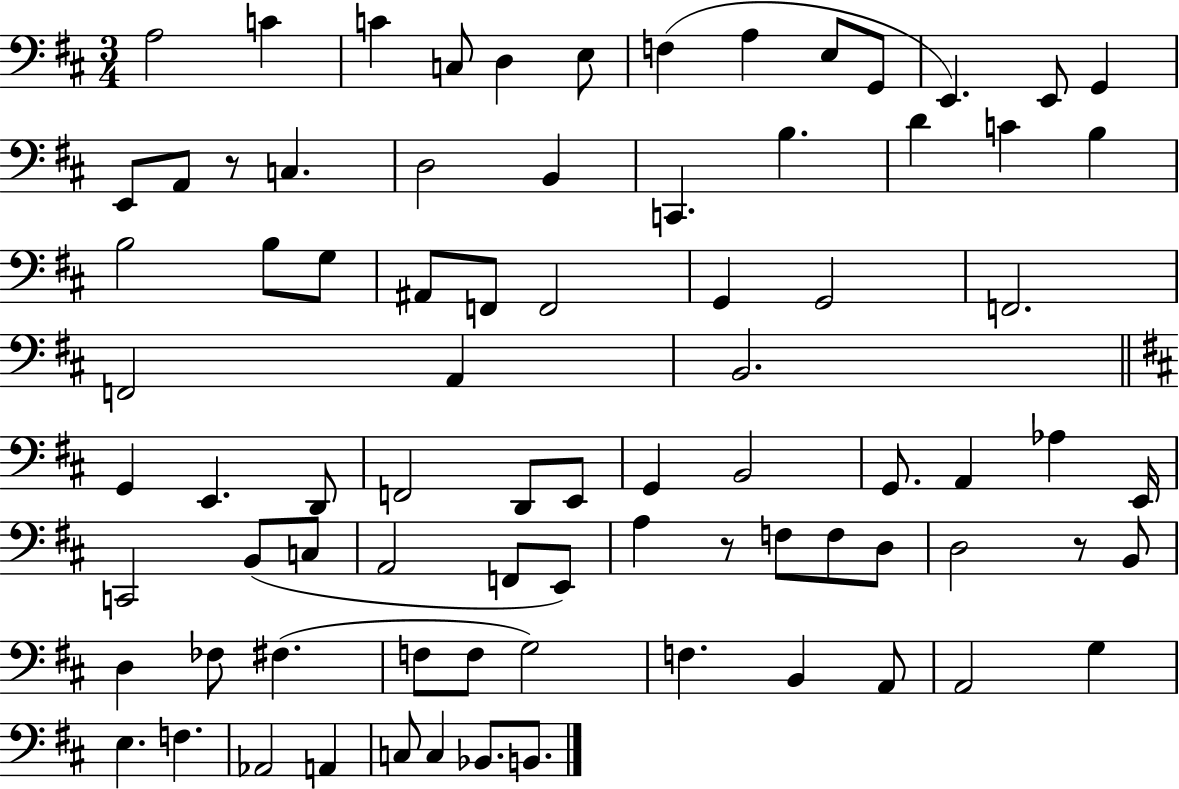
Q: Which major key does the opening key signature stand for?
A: D major